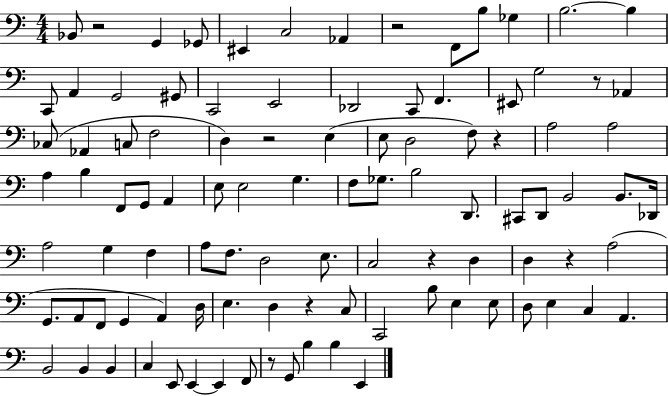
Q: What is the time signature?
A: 4/4